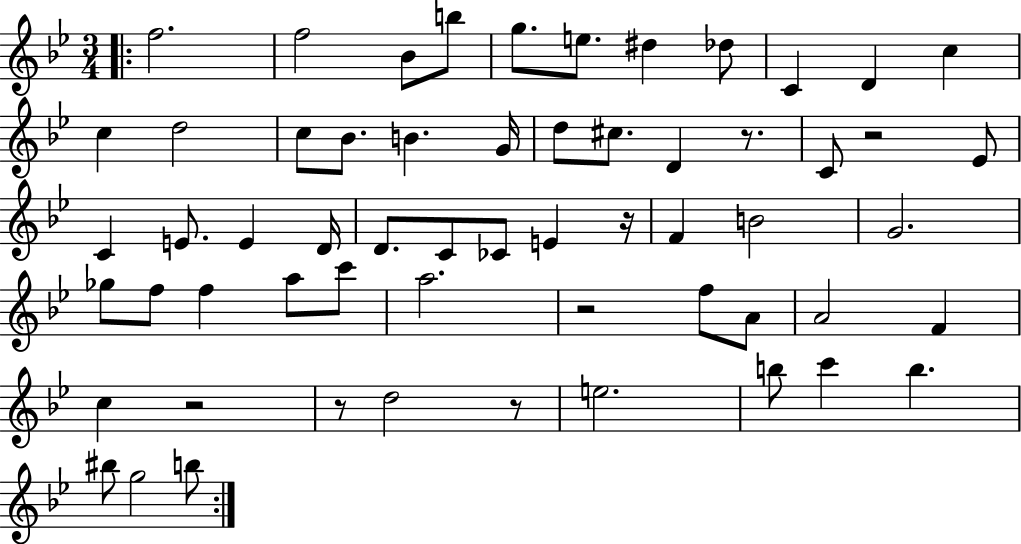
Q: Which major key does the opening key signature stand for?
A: Bb major